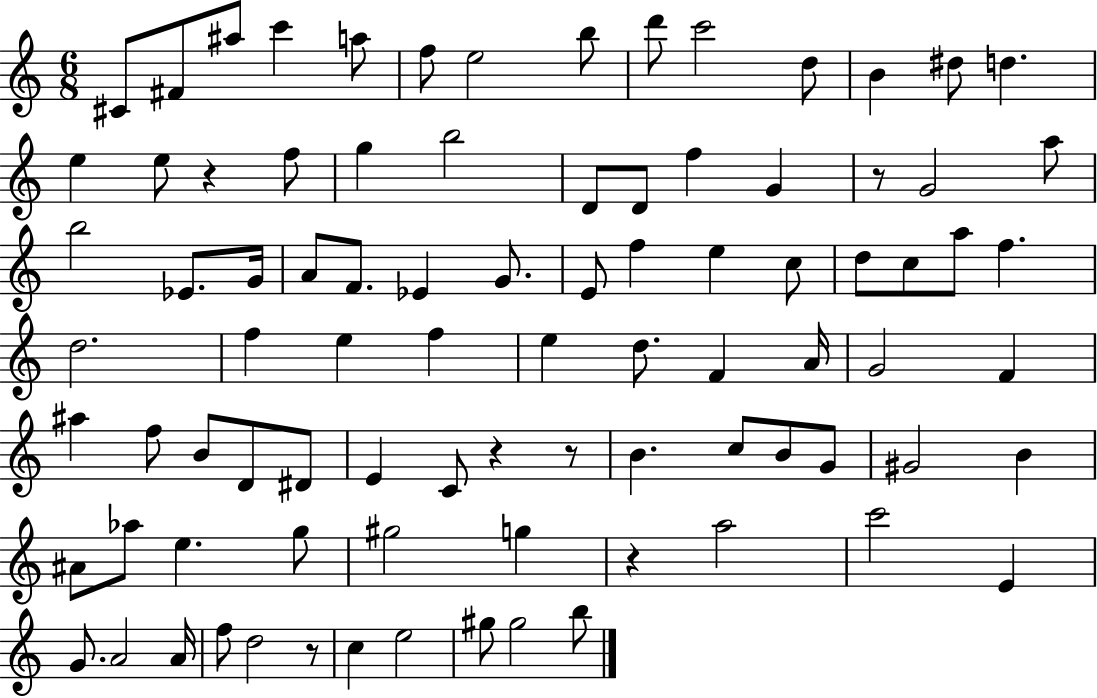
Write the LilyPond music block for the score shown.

{
  \clef treble
  \numericTimeSignature
  \time 6/8
  \key c \major
  cis'8 fis'8 ais''8 c'''4 a''8 | f''8 e''2 b''8 | d'''8 c'''2 d''8 | b'4 dis''8 d''4. | \break e''4 e''8 r4 f''8 | g''4 b''2 | d'8 d'8 f''4 g'4 | r8 g'2 a''8 | \break b''2 ees'8. g'16 | a'8 f'8. ees'4 g'8. | e'8 f''4 e''4 c''8 | d''8 c''8 a''8 f''4. | \break d''2. | f''4 e''4 f''4 | e''4 d''8. f'4 a'16 | g'2 f'4 | \break ais''4 f''8 b'8 d'8 dis'8 | e'4 c'8 r4 r8 | b'4. c''8 b'8 g'8 | gis'2 b'4 | \break ais'8 aes''8 e''4. g''8 | gis''2 g''4 | r4 a''2 | c'''2 e'4 | \break g'8. a'2 a'16 | f''8 d''2 r8 | c''4 e''2 | gis''8 gis''2 b''8 | \break \bar "|."
}